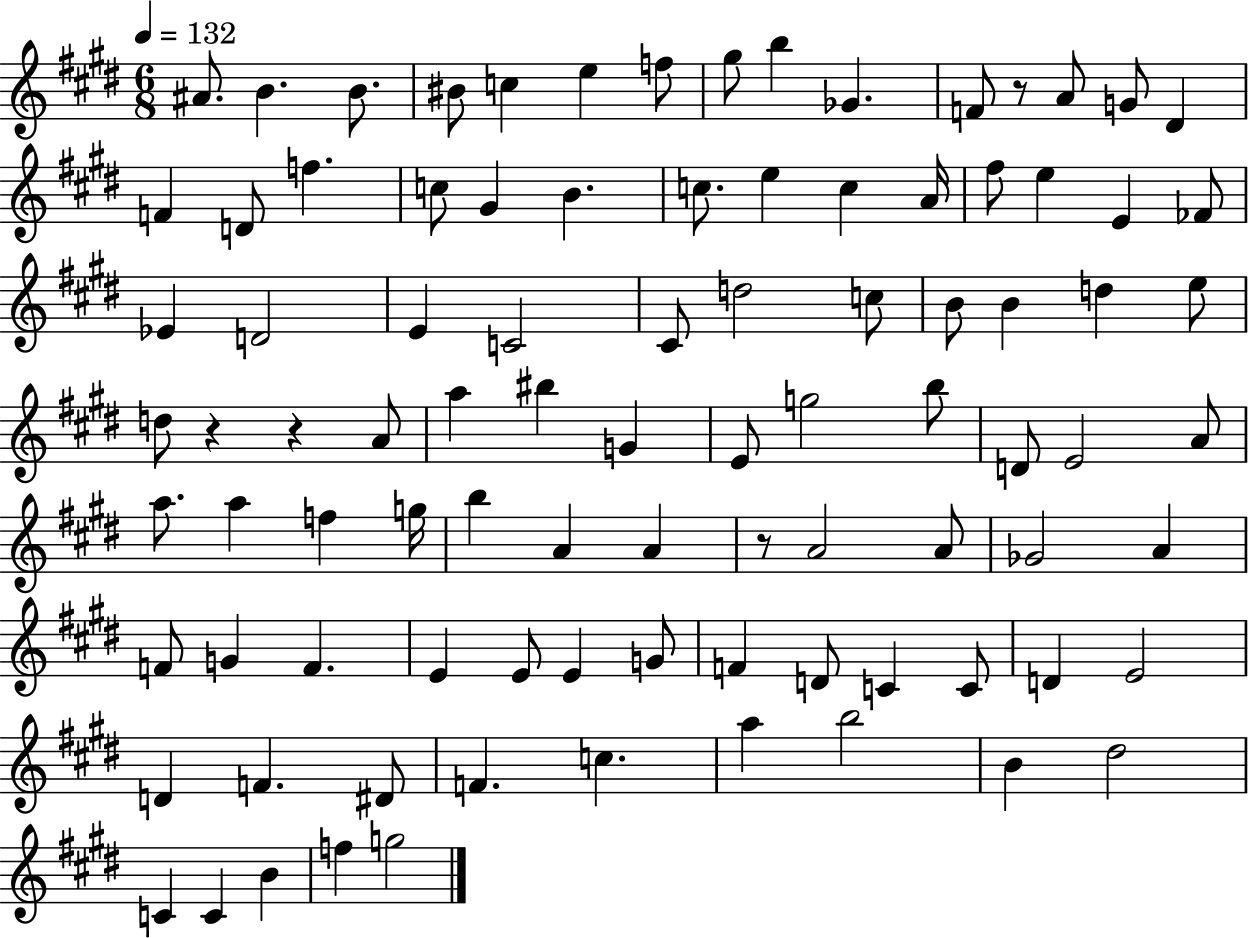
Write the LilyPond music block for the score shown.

{
  \clef treble
  \numericTimeSignature
  \time 6/8
  \key e \major
  \tempo 4 = 132
  ais'8. b'4. b'8. | bis'8 c''4 e''4 f''8 | gis''8 b''4 ges'4. | f'8 r8 a'8 g'8 dis'4 | \break f'4 d'8 f''4. | c''8 gis'4 b'4. | c''8. e''4 c''4 a'16 | fis''8 e''4 e'4 fes'8 | \break ees'4 d'2 | e'4 c'2 | cis'8 d''2 c''8 | b'8 b'4 d''4 e''8 | \break d''8 r4 r4 a'8 | a''4 bis''4 g'4 | e'8 g''2 b''8 | d'8 e'2 a'8 | \break a''8. a''4 f''4 g''16 | b''4 a'4 a'4 | r8 a'2 a'8 | ges'2 a'4 | \break f'8 g'4 f'4. | e'4 e'8 e'4 g'8 | f'4 d'8 c'4 c'8 | d'4 e'2 | \break d'4 f'4. dis'8 | f'4. c''4. | a''4 b''2 | b'4 dis''2 | \break c'4 c'4 b'4 | f''4 g''2 | \bar "|."
}